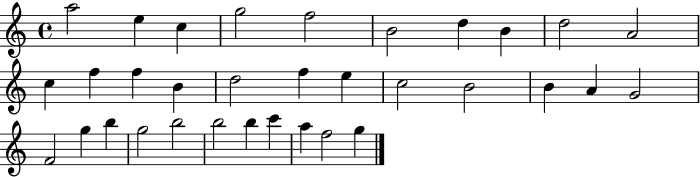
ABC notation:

X:1
T:
M:C
L:1/8
K:C
a4 e2 c2 | g4 f4 | B4 d2 B2 | d4 A4 |
c2 f2 f2 B2 | d4 f2 e2 | c4 B4 | B2 A2 G4 |
F4 g2 b2 | g4 b4 | b4 b2 c'2 | a2 f4 g2 |]